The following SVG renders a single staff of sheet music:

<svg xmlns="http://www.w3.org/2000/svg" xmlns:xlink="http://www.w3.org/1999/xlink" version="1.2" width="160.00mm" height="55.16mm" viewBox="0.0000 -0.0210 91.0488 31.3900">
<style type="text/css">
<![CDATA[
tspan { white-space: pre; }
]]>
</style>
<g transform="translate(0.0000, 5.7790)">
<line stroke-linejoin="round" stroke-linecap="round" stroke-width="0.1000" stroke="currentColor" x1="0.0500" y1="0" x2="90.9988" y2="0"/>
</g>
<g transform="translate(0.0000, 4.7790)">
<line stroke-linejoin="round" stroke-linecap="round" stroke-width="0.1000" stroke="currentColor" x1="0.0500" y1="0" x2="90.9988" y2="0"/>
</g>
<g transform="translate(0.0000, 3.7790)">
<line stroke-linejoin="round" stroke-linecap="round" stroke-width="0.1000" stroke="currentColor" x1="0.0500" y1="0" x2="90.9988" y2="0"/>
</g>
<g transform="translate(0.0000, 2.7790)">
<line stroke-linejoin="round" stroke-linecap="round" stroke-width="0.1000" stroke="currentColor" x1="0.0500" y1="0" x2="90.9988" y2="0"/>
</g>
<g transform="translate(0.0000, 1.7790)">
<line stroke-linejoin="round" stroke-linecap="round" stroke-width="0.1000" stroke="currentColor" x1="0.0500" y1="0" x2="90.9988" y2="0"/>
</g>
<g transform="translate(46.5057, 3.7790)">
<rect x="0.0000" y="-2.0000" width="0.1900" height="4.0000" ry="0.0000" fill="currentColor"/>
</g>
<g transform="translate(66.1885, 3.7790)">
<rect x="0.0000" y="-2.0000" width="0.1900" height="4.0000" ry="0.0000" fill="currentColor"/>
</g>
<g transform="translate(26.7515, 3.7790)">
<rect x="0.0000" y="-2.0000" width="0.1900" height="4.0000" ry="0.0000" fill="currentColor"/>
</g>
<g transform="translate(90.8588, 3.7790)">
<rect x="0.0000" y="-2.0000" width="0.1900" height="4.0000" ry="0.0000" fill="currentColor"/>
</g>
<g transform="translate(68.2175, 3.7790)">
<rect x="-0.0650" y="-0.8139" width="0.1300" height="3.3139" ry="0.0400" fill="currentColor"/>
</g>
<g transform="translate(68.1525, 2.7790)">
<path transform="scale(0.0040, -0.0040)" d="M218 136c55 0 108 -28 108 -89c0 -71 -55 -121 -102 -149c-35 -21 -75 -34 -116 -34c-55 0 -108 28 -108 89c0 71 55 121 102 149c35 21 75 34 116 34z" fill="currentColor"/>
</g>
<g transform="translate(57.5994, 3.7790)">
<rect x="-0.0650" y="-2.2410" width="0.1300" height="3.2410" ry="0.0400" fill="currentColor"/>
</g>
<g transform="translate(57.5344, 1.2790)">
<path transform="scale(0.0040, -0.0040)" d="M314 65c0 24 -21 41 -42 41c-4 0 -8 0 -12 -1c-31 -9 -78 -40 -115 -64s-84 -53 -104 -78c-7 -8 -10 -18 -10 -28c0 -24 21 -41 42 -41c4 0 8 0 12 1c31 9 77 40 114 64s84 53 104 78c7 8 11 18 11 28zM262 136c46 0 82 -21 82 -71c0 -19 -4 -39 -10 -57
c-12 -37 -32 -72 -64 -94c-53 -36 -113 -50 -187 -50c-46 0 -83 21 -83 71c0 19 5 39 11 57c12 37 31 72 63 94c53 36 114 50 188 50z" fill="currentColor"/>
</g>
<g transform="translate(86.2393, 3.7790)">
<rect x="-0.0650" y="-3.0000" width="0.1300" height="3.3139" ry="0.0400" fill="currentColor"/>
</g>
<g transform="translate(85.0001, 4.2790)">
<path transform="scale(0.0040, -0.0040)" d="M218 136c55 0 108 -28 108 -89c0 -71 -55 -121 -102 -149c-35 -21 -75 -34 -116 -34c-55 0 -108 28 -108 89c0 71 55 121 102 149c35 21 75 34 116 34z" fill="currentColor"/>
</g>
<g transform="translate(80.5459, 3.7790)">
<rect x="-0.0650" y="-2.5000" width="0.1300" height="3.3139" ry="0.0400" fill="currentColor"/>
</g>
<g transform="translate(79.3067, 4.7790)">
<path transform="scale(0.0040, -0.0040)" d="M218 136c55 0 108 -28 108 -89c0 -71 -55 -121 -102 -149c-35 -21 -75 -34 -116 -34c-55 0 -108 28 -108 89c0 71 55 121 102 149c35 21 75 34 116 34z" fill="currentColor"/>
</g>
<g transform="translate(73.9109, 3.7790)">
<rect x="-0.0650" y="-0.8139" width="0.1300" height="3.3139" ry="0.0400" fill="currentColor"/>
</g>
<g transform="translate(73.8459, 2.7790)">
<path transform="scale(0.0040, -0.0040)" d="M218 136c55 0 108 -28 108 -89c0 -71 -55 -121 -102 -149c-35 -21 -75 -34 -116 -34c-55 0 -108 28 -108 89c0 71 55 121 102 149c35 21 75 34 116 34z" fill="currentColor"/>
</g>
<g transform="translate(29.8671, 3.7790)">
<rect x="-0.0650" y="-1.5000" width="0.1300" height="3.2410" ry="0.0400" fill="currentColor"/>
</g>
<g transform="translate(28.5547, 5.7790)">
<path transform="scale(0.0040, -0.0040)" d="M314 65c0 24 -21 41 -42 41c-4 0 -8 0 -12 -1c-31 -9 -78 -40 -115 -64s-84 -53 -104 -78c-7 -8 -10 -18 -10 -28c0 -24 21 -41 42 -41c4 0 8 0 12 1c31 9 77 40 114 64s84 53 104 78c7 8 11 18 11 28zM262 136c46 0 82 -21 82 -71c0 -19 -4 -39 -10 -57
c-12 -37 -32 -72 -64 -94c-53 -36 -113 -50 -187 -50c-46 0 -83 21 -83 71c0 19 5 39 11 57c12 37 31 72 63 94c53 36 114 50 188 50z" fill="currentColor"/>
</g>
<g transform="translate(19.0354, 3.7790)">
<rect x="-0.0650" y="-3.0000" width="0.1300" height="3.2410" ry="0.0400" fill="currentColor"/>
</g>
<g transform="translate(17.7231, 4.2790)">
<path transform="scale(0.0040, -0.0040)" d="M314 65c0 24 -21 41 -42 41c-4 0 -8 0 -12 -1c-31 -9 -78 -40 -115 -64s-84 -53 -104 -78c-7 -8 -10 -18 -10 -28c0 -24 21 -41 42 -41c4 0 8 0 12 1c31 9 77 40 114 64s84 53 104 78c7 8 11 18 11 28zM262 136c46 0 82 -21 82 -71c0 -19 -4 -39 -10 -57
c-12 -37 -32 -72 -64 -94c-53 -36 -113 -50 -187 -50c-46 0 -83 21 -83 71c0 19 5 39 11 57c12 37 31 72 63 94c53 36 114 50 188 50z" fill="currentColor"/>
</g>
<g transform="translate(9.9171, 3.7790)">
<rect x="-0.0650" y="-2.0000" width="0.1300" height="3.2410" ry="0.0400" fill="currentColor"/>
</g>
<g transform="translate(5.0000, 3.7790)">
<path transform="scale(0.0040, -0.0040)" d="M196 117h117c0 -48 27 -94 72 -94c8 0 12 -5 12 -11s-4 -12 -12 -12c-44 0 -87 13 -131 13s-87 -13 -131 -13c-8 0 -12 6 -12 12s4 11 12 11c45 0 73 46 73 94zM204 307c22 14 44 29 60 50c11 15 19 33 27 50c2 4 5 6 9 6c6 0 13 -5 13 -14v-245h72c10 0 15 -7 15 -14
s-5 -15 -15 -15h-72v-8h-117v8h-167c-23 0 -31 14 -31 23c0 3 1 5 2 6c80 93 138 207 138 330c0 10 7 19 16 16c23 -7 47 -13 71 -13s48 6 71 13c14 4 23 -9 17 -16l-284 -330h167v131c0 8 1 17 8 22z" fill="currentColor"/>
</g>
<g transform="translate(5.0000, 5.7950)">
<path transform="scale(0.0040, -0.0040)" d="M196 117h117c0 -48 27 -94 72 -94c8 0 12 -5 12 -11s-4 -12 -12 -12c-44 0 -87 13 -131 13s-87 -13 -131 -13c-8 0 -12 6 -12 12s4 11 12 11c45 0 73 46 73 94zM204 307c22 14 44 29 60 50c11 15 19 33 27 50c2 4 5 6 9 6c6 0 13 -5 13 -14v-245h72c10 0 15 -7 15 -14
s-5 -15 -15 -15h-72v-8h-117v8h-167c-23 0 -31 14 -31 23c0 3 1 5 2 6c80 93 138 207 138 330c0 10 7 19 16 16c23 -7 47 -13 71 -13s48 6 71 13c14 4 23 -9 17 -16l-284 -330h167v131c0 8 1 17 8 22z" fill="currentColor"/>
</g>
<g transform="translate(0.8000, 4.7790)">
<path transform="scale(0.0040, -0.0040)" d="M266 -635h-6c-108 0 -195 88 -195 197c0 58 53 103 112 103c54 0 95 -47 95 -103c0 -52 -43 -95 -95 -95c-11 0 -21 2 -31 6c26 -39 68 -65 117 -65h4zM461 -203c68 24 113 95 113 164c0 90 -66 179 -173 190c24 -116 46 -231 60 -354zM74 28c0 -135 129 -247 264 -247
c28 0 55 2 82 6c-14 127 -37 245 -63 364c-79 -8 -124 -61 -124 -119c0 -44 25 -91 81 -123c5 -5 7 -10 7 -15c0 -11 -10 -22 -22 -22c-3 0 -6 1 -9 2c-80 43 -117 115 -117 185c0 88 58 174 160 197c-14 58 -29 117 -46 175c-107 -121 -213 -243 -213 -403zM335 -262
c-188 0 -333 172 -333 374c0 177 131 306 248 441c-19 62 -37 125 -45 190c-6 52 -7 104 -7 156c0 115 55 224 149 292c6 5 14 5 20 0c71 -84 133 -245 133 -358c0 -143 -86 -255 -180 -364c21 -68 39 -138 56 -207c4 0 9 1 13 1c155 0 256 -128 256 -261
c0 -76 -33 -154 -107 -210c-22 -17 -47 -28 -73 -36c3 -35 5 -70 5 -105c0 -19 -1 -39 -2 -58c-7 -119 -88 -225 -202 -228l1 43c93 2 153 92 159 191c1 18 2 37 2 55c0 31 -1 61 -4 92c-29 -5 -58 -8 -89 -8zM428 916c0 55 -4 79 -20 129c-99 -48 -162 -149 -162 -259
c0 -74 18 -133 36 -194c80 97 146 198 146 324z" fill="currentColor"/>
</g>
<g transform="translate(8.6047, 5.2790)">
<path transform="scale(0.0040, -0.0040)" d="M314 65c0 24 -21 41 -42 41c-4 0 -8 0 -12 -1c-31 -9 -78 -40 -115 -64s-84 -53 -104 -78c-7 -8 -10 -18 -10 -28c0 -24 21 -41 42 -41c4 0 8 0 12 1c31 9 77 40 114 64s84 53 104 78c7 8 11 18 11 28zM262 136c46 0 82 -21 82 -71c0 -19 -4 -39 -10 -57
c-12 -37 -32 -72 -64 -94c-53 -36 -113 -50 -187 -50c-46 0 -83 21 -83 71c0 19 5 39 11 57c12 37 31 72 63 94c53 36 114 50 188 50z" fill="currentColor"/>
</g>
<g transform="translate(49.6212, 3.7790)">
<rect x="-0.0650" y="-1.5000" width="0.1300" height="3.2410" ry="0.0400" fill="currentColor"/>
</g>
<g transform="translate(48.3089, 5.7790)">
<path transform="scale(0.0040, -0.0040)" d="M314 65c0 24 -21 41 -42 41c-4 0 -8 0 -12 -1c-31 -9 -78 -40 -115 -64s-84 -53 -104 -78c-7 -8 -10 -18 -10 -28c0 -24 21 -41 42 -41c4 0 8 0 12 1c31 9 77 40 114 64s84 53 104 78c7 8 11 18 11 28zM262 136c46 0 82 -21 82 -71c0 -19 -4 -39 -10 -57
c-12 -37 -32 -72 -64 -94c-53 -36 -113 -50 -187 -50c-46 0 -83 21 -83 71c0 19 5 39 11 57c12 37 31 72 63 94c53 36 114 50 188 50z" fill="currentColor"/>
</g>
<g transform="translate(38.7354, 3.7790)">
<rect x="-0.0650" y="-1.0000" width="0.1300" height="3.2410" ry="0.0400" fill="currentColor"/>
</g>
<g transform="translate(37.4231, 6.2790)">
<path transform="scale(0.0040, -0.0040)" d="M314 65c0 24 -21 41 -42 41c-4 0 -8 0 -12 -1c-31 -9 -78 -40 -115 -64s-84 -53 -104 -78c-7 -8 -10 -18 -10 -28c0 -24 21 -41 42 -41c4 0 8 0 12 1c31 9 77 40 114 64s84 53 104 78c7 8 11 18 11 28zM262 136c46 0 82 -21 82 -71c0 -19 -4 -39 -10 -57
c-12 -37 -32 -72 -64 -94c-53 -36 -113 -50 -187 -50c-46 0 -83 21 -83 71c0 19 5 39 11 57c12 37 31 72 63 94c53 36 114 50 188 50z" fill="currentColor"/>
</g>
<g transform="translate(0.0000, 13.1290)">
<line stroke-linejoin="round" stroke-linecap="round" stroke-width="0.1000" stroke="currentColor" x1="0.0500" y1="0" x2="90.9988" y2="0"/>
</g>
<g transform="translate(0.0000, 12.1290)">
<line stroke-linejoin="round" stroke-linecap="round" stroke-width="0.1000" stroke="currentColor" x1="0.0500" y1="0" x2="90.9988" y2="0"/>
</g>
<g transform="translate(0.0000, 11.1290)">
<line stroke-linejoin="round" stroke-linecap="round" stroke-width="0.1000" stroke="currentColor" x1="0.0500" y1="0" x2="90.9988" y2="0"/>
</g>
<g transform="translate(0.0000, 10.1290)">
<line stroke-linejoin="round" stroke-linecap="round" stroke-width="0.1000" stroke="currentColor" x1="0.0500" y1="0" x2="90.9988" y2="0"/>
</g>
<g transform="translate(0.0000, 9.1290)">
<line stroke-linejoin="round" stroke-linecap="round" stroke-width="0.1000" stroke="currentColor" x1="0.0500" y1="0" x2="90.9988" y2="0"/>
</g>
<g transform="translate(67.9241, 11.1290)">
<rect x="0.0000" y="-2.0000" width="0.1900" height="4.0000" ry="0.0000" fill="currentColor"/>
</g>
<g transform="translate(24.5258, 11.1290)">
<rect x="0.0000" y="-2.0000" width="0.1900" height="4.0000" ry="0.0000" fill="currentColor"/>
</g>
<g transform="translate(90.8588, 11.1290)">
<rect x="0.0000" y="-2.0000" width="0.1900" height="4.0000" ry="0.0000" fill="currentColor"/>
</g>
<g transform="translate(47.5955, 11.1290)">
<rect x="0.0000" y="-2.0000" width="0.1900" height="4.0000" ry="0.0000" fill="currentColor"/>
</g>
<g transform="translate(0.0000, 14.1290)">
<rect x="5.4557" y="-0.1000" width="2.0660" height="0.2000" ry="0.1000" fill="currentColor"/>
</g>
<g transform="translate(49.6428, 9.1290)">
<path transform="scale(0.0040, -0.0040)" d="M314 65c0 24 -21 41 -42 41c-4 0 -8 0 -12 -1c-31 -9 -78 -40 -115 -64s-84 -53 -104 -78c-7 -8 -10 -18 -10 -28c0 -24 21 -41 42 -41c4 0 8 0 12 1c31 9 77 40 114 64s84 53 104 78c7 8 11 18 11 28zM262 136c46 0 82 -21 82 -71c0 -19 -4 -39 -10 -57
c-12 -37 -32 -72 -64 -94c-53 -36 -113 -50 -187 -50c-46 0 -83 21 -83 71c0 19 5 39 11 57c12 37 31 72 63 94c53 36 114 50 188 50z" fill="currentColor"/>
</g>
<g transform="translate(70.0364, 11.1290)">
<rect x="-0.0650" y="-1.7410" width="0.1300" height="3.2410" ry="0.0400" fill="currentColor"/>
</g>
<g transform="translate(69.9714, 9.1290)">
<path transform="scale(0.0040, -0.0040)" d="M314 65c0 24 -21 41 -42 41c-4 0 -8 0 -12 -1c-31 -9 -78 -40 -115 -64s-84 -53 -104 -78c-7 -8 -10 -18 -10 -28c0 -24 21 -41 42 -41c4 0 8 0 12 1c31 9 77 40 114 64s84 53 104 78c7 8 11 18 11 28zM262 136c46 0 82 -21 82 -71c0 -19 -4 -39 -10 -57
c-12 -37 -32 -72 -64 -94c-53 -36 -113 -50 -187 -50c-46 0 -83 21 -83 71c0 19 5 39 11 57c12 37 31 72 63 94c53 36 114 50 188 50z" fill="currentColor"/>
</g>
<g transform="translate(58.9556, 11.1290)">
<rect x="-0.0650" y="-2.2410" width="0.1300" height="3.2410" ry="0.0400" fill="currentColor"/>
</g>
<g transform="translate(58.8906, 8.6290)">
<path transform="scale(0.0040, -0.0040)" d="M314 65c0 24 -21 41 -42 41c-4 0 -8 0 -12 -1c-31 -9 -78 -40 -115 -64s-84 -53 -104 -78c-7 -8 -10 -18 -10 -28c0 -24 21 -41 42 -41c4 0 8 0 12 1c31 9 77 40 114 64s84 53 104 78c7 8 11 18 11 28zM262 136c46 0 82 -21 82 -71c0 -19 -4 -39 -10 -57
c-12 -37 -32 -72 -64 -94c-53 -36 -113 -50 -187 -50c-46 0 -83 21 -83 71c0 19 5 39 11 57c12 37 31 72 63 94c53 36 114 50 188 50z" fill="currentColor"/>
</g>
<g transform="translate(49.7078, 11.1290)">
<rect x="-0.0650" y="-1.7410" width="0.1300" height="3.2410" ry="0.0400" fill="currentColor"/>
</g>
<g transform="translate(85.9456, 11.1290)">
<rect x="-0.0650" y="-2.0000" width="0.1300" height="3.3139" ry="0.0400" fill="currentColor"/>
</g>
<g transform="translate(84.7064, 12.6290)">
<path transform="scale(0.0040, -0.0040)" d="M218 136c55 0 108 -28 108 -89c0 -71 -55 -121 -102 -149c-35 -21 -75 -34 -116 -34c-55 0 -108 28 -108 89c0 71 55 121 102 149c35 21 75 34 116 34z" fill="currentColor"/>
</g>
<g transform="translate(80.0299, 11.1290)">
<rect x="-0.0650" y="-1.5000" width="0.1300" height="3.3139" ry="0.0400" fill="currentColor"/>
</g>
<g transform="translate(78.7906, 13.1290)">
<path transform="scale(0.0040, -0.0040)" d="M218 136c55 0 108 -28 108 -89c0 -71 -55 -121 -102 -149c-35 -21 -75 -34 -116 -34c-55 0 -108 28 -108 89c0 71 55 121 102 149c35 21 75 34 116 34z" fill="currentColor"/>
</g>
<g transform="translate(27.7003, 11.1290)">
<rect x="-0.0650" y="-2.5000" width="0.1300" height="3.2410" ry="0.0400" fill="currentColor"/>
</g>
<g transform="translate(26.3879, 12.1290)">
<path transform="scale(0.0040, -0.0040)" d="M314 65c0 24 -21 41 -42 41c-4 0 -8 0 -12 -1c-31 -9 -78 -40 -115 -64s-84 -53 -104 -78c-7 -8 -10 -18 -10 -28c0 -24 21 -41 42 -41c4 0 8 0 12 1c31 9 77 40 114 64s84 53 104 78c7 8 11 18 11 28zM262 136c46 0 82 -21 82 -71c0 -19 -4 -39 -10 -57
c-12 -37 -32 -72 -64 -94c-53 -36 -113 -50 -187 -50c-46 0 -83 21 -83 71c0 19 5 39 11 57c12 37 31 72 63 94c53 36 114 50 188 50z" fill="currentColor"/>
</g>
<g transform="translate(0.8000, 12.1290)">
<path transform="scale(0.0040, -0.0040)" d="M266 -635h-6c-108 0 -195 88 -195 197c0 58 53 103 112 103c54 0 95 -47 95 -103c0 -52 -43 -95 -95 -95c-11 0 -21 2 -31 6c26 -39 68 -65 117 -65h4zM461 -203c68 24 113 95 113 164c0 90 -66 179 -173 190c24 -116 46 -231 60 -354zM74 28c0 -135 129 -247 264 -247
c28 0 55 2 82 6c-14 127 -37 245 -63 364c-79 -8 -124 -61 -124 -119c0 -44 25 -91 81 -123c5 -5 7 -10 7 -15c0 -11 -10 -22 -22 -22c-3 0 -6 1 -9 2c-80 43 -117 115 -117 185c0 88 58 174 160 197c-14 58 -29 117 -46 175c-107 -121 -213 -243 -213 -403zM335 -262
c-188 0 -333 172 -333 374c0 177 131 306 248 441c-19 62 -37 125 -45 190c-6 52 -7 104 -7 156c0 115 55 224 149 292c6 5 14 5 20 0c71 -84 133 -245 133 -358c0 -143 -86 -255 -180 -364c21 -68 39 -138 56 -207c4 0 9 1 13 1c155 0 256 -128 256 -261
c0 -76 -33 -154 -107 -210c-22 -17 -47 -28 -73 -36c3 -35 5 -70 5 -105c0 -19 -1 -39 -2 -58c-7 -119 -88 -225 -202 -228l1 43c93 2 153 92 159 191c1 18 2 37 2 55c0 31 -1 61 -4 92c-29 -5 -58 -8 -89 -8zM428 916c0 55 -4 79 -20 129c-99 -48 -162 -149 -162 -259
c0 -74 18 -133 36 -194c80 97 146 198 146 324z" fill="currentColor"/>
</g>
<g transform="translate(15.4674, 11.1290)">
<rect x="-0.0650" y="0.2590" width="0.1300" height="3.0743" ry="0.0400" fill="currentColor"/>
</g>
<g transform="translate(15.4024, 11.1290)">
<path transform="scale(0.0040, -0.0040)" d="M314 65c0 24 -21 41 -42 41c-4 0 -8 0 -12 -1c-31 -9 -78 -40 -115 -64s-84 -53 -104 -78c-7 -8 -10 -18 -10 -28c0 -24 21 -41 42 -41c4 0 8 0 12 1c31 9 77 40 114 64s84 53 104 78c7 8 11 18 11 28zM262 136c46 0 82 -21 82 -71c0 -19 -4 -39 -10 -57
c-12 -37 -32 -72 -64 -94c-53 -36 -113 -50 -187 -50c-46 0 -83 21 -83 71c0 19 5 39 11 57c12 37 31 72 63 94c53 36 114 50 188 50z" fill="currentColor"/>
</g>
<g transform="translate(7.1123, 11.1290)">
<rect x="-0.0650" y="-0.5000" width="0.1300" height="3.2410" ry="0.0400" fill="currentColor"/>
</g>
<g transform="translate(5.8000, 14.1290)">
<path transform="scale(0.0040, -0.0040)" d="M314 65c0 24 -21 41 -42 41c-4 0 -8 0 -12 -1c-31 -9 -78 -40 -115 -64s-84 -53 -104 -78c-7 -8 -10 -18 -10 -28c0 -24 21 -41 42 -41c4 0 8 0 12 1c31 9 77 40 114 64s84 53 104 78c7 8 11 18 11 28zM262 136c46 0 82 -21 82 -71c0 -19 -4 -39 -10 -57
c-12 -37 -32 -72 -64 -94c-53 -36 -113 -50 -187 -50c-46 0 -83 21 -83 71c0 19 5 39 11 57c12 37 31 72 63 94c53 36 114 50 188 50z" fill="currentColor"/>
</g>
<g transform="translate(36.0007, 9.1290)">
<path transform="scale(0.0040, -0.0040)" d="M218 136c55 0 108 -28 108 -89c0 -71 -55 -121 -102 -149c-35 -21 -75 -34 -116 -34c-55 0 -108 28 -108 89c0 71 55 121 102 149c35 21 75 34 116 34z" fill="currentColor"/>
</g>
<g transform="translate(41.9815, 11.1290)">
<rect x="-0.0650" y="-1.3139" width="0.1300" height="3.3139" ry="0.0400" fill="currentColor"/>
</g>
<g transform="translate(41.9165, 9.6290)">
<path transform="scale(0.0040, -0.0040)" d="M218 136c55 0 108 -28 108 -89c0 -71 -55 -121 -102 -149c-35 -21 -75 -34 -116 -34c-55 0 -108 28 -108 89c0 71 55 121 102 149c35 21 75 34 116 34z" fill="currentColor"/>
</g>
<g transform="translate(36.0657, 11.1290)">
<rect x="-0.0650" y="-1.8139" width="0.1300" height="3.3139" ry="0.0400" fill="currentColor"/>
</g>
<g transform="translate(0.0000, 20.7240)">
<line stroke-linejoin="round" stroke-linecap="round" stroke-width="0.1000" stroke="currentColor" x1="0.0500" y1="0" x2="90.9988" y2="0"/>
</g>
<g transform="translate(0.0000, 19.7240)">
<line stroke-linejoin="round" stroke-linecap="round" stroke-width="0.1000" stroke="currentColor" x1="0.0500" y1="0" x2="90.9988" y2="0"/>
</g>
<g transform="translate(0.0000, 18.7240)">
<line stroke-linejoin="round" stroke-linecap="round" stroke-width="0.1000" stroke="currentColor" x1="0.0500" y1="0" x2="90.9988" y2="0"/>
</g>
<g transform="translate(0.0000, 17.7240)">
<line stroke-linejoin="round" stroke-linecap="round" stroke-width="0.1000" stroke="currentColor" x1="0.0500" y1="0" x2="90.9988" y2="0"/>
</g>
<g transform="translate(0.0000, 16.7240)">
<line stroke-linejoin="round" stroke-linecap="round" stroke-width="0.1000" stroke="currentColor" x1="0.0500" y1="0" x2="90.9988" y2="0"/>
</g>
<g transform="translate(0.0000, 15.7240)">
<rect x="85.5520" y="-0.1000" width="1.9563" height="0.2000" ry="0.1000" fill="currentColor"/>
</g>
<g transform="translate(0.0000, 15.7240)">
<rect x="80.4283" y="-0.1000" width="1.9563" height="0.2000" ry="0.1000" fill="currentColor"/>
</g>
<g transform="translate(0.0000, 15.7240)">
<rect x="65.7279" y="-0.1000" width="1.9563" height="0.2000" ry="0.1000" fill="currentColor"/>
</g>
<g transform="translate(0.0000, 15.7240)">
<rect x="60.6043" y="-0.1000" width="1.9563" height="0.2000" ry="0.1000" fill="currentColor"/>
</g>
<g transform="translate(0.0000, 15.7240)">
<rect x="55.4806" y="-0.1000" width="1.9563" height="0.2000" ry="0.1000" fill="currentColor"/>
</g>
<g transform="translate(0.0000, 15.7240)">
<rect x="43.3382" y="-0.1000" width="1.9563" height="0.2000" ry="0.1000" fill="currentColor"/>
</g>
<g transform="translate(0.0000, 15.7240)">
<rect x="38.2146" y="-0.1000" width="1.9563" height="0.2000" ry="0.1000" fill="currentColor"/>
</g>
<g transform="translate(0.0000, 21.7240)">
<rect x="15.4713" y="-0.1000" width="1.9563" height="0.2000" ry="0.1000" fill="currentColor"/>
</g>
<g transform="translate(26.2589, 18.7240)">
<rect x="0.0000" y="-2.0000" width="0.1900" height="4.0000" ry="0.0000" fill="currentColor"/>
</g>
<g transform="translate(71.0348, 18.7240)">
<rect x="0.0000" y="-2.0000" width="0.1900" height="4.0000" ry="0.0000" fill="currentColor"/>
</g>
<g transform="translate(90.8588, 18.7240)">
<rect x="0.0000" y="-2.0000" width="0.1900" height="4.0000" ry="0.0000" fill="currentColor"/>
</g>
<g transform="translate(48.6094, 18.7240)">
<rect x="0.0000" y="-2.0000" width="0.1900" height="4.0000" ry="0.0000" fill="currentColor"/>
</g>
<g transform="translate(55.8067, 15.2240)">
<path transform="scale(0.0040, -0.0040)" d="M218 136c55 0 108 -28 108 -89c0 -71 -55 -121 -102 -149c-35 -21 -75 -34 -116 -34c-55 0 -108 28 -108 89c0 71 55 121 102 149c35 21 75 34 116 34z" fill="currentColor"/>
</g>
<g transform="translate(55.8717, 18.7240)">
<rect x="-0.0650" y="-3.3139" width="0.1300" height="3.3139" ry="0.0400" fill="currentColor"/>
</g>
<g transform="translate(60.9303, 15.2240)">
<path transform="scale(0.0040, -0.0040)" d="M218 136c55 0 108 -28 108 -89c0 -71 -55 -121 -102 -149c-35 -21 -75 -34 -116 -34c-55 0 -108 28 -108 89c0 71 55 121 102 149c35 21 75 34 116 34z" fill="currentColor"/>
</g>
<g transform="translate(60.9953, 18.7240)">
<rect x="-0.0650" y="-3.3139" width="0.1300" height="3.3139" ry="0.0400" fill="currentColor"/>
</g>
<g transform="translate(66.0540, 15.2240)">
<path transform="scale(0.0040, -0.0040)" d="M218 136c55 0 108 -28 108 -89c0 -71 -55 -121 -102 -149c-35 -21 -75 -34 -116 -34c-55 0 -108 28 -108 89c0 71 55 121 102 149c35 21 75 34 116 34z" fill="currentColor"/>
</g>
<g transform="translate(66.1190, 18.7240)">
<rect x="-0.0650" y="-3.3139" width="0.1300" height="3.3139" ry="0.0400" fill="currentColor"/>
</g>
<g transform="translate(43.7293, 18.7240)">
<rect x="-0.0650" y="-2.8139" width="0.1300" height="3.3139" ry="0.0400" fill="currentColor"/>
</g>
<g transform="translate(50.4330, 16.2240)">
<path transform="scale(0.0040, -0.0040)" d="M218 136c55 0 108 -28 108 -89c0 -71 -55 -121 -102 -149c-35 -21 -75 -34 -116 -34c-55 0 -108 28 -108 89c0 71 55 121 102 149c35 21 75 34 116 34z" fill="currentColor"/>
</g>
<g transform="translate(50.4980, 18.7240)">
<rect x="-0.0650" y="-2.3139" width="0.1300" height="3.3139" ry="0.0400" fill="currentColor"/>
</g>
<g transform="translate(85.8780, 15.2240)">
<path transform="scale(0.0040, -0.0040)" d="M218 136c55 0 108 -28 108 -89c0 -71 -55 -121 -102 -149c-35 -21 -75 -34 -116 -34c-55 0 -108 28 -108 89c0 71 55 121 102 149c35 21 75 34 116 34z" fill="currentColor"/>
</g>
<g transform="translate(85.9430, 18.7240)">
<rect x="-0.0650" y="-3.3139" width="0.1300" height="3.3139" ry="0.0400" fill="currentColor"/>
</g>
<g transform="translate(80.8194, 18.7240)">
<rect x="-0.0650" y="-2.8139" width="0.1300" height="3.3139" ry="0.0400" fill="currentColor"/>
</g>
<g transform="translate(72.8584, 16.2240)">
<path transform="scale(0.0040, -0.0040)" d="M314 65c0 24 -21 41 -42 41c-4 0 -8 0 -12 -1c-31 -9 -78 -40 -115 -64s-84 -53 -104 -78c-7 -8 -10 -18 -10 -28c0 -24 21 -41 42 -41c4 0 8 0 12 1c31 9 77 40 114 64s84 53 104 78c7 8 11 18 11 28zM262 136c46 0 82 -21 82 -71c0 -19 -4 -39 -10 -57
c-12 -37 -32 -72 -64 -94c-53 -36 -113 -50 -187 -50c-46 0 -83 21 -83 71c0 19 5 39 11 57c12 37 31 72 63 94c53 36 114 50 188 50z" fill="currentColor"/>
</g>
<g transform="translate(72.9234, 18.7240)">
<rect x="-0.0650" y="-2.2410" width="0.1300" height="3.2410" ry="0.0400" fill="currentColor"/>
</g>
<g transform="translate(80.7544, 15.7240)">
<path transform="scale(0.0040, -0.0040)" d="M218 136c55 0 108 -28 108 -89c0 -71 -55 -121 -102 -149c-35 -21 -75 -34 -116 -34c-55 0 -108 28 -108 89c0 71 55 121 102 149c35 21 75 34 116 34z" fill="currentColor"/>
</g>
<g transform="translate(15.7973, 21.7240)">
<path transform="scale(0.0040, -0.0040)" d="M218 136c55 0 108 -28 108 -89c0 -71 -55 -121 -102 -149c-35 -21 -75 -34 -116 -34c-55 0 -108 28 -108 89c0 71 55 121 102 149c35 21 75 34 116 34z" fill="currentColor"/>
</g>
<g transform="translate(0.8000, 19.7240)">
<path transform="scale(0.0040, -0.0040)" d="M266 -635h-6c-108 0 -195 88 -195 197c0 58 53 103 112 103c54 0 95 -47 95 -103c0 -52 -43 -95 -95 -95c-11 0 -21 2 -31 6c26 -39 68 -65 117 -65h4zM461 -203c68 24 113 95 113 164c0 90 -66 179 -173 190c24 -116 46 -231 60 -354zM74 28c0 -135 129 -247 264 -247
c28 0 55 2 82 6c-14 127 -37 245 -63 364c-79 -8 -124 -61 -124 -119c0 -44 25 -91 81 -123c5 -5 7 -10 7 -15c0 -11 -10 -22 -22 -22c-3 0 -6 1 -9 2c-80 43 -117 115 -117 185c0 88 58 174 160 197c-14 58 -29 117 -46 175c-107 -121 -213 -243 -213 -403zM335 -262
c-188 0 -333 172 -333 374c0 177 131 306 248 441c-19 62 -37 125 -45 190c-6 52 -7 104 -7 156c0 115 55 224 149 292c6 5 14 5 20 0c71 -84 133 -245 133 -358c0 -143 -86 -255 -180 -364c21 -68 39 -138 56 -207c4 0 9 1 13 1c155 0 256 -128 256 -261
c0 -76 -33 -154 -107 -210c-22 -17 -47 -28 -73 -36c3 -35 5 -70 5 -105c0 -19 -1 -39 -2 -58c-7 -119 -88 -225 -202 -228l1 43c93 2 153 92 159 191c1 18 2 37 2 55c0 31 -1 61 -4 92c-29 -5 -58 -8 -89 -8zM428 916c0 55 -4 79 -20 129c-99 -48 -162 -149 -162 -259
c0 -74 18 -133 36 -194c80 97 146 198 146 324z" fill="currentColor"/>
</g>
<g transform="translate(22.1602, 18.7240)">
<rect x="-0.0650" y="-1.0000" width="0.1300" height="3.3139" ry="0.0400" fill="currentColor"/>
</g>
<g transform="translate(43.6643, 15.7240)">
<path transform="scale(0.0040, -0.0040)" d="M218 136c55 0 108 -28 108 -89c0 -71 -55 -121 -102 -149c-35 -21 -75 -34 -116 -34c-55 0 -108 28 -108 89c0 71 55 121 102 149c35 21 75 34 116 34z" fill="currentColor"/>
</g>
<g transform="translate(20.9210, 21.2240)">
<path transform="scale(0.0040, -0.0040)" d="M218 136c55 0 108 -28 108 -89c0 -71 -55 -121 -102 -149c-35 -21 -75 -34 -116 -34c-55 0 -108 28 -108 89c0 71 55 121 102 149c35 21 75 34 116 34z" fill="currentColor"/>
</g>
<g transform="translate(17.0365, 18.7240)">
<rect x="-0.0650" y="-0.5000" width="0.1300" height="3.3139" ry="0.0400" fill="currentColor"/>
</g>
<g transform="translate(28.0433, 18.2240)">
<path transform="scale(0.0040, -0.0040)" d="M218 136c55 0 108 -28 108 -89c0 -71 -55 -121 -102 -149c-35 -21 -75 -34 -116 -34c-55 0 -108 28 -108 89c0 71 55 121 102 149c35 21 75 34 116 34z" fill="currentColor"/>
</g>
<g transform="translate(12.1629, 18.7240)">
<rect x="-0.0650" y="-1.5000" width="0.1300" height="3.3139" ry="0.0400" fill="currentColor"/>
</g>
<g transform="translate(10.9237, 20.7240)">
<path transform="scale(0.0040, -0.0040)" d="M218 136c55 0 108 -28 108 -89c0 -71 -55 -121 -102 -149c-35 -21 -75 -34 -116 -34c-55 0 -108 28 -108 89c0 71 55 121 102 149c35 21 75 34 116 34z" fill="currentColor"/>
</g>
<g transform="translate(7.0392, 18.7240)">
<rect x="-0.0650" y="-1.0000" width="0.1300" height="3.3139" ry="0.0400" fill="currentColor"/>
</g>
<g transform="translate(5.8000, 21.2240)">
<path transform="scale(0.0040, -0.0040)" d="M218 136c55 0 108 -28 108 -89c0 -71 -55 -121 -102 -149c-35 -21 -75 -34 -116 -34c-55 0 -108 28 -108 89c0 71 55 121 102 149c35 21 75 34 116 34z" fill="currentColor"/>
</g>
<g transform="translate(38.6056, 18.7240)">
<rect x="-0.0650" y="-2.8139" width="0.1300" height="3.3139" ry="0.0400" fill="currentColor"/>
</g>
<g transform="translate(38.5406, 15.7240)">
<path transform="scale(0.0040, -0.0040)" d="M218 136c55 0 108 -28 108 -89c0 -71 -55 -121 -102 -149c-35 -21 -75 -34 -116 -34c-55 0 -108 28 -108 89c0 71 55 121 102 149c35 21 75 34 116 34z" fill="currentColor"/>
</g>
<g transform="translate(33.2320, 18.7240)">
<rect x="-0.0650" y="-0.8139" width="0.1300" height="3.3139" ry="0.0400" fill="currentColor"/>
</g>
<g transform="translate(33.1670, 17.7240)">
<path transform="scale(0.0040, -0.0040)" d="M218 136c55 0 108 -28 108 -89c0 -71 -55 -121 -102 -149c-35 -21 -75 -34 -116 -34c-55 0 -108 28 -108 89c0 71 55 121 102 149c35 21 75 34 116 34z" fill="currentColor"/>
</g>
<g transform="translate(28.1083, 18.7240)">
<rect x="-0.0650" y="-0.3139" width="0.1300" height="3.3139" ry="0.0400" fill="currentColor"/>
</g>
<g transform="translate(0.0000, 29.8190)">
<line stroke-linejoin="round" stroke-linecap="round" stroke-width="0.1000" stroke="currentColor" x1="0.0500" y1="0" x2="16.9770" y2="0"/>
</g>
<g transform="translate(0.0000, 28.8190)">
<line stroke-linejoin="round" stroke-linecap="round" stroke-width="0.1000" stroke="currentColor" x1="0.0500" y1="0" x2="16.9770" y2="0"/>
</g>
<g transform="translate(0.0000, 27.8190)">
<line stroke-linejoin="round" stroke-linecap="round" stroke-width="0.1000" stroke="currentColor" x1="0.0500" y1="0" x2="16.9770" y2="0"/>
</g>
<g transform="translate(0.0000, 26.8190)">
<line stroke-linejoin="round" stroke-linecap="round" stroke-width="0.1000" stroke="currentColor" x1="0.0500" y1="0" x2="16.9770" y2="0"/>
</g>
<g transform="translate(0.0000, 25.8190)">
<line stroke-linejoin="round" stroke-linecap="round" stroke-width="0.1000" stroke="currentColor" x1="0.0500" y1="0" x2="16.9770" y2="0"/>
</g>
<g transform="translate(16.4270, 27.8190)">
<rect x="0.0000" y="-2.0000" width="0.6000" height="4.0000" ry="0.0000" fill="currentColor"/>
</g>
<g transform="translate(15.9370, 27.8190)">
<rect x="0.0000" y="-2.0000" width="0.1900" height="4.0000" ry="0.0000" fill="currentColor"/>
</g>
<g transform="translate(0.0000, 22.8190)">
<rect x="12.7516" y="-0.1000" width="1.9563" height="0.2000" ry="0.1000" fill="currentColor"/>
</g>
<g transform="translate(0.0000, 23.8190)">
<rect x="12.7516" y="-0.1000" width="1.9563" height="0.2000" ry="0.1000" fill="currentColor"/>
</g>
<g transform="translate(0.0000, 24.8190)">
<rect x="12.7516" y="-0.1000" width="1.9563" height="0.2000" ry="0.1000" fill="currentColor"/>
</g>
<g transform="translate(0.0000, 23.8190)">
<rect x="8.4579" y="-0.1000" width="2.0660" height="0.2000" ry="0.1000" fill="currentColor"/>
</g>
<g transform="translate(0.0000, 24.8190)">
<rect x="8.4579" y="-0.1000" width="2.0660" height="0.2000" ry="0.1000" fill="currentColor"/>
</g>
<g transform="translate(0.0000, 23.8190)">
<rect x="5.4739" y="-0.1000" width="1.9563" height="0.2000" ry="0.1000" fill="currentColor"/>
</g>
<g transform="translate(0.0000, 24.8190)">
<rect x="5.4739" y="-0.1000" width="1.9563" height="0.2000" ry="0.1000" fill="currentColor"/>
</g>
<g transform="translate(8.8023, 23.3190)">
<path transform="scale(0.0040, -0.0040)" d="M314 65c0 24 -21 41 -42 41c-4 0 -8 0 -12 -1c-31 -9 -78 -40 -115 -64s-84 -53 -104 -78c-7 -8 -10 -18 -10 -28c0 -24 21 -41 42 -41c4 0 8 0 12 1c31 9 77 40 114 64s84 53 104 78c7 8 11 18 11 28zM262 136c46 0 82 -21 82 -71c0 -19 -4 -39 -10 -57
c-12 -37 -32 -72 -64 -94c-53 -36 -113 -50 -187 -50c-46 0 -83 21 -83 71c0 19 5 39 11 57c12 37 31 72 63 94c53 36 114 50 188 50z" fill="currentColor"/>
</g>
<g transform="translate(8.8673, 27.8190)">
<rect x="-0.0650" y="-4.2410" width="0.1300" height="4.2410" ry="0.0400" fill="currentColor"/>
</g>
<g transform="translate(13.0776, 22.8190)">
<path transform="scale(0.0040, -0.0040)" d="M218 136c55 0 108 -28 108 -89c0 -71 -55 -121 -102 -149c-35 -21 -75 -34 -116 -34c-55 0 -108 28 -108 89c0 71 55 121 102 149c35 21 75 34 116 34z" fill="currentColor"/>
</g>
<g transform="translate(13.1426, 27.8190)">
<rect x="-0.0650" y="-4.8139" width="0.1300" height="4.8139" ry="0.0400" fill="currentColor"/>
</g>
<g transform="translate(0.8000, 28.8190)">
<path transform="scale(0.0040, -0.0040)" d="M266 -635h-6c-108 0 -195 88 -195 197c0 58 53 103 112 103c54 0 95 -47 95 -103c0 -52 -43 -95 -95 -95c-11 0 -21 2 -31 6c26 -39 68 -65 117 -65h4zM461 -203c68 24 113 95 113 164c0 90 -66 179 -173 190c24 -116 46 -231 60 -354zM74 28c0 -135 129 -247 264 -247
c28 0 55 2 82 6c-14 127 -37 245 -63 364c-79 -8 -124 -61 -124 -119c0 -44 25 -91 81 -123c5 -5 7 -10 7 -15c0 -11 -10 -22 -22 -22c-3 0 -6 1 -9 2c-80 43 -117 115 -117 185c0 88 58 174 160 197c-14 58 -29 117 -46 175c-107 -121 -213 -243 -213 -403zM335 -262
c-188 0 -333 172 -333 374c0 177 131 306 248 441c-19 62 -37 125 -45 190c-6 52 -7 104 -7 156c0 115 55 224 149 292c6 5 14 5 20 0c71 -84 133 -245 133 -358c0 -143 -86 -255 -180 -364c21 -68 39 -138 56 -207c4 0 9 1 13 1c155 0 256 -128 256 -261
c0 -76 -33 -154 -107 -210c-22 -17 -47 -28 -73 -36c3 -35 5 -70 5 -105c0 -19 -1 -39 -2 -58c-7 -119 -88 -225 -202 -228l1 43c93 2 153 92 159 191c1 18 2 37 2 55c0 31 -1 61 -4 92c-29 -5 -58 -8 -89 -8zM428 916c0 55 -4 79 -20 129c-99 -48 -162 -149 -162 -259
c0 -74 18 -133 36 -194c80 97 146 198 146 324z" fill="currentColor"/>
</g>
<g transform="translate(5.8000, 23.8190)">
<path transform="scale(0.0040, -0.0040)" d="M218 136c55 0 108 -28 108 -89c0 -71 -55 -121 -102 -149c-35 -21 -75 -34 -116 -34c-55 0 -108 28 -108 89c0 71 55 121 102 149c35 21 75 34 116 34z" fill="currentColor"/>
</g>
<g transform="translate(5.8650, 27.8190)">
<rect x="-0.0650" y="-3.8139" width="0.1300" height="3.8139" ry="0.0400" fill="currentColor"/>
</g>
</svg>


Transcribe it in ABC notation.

X:1
T:
M:4/4
L:1/8
K:C
F4 A4 | E4 D4 | E4 g4 | d2 d2 G2 A2 |
C4 B4 | G4 f2 e2 | f4 g4 | f4 E2 F2 |
D2 E2 C2 D2 | c2 d2 a2 a2 | g2 b2 b2 b2 | g4 a2 b2 |
c'2 d'4 e'2 |]